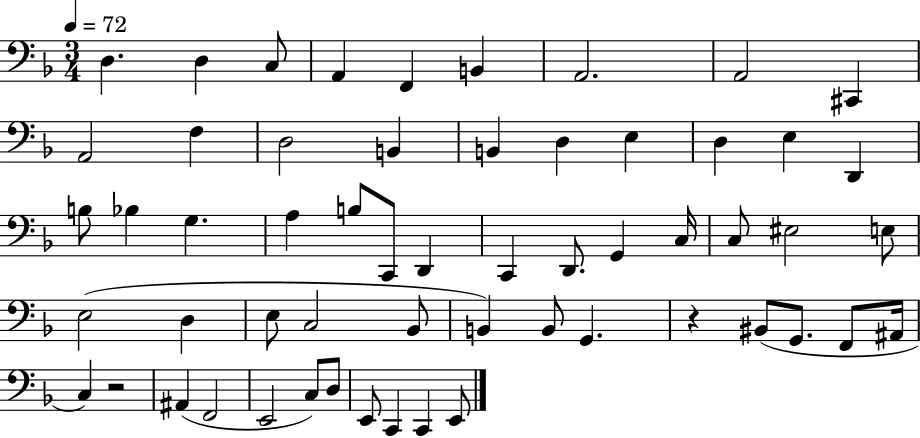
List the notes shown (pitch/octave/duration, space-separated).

D3/q. D3/q C3/e A2/q F2/q B2/q A2/h. A2/h C#2/q A2/h F3/q D3/h B2/q B2/q D3/q E3/q D3/q E3/q D2/q B3/e Bb3/q G3/q. A3/q B3/e C2/e D2/q C2/q D2/e. G2/q C3/s C3/e E#3/h E3/e E3/h D3/q E3/e C3/h Bb2/e B2/q B2/e G2/q. R/q B#2/e G2/e. F2/e A#2/s C3/q R/h A#2/q F2/h E2/h C3/e D3/e E2/e C2/q C2/q E2/e